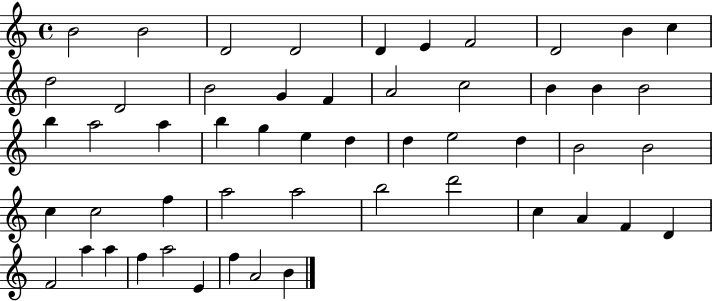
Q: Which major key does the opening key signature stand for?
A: C major